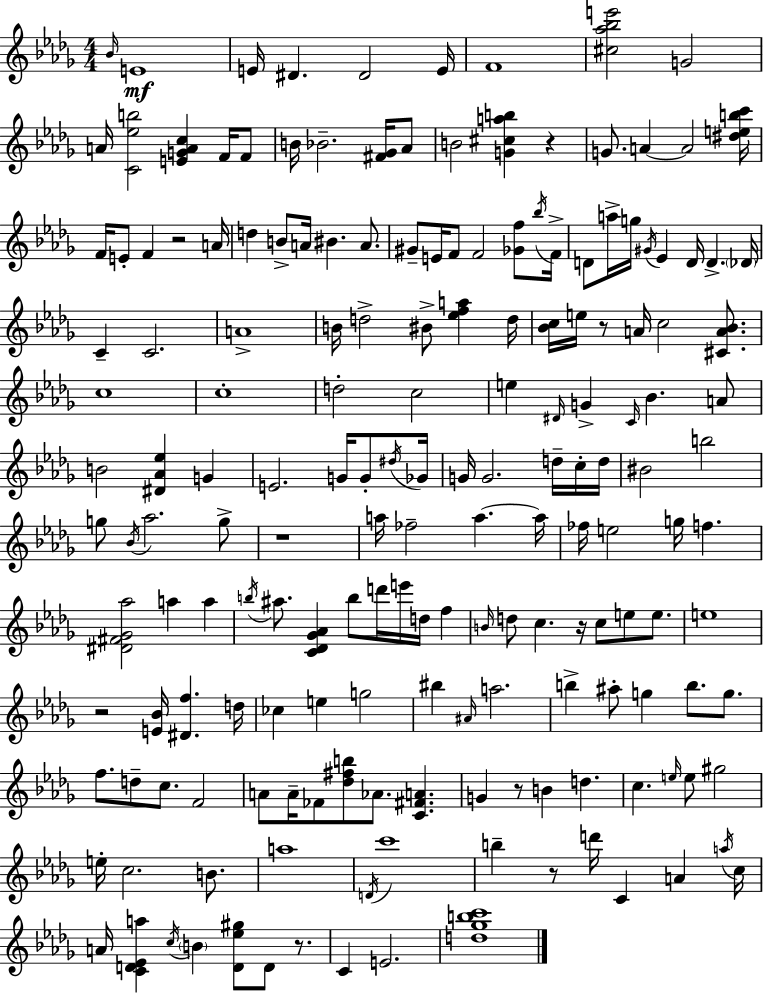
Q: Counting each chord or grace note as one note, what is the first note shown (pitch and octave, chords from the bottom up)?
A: Bb4